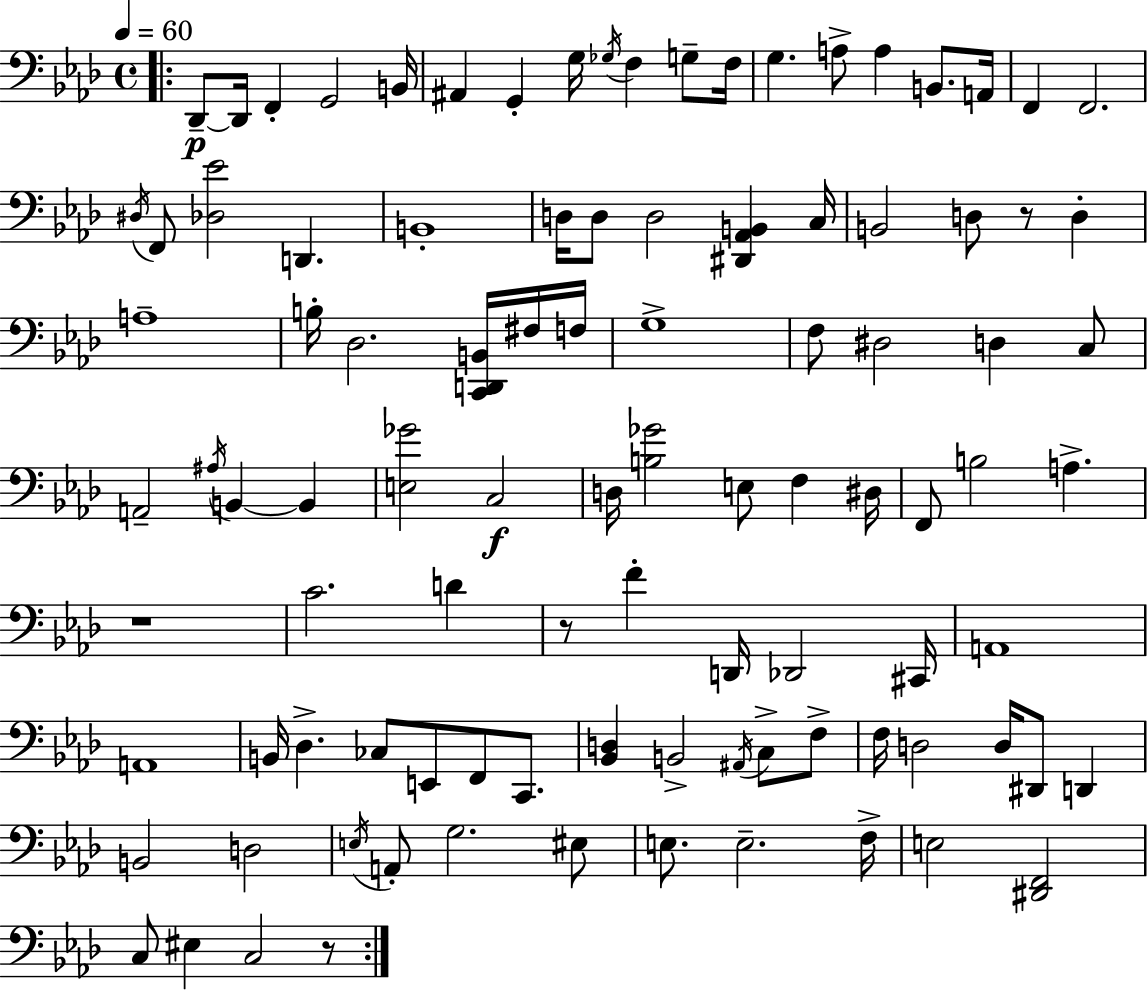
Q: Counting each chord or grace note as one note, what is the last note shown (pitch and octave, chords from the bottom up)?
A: C3